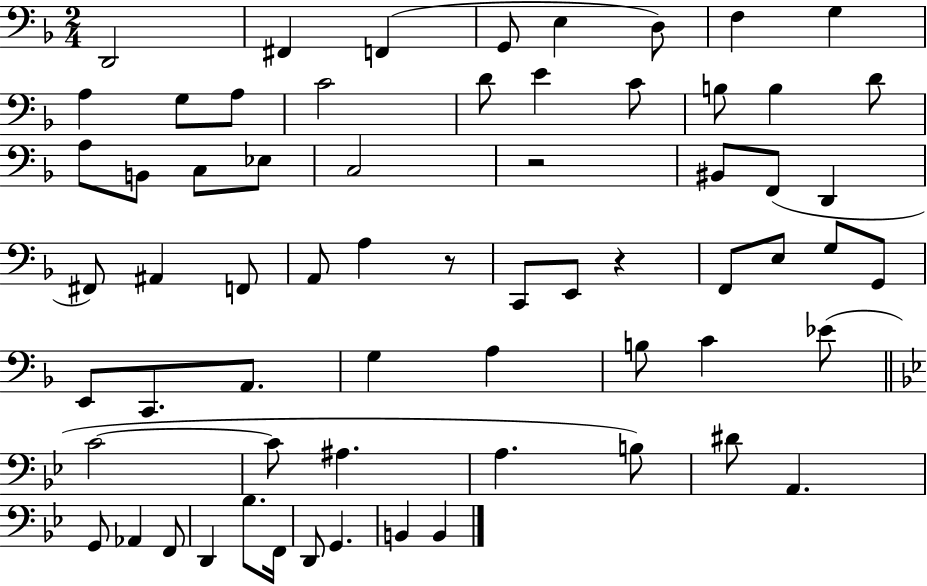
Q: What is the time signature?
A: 2/4